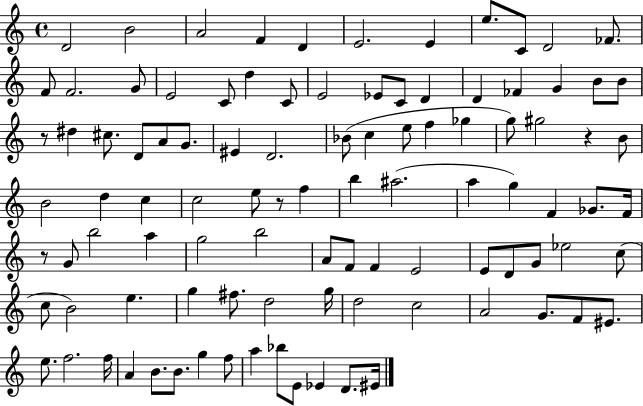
X:1
T:
M:C
L:1/8
K:C
D4 B4 | A4 F2 D2 | E6 E2 | e3/2 C D4 _F3/2 |
F F6 G | E4 C d2 C | E4 _E C D2 | D2 _F2 G2 B B |
z ^d2 ^c3/2 =D A G3/2 | ^E2 D6 | (_B c2 e f2 _g2 | g) ^g4 z2 B |
B4 d2 c2 | c4 e z f2 | b2 (^a6 | a2 g2) F2 _G3/2 F/2 |
z G b4 a2 | g4 b4 | A F F2 E4 | E D G _e4 (c |
c B4) e3 | g2 ^f3/2 d4 g/2 | d4 c4 | A4 G3/2 F ^E3/2 |
e3/2 f6 f/2 | A2 B3/2 B3/2 g2 f | a2 _b E _E2 D3/2 ^E/2 |]